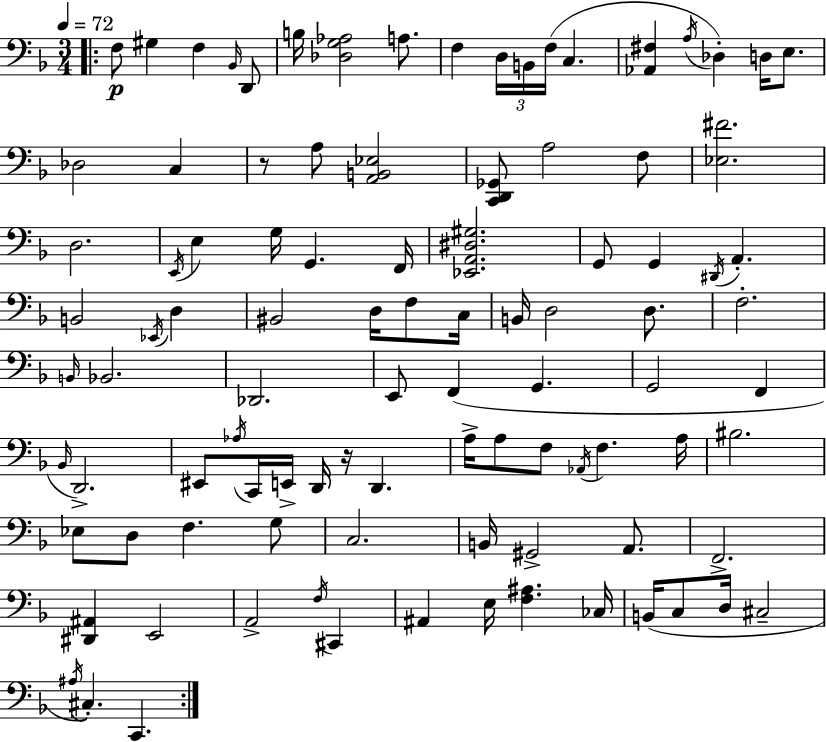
{
  \clef bass
  \numericTimeSignature
  \time 3/4
  \key f \major
  \tempo 4 = 72
  \repeat volta 2 { \bar ".|:" f8\p gis4 f4 \grace { bes,16 } d,8 | b16 <des g aes>2 a8. | f4 \tuplet 3/2 { d16 b,16 f16( } c4. | <aes, fis>4 \acciaccatura { a16 }) des4-. d16 e8. | \break des2 c4 | r8 a8 <a, b, ees>2 | <c, d, ges,>8 a2 f8 | <ees fis'>2. | \break d2. | \acciaccatura { e,16 } e4 g16 g,4. f,16 | <ees, a, dis gis>2. | g,8 g,4 \acciaccatura { dis,16 } a,4.-. | \break b,2 \acciaccatura { ees,16 } d4 | bis,2 d16 f8 c16 | b,16 d2 d8. | f2.-. | \break \grace { b,16 } bes,2. | des,2. | e,8 f,4( g,4. | g,2 f,4 | \break \grace { bes,16 }) d,2.-> | eis,8 \acciaccatura { aes16 } c,16 e,16-> d,16 r16 d,4. | a16-> a8 f8 \acciaccatura { aes,16 } f4. a16 | bis2. | \break ees8 d8 f4. g8 | c2. | b,16 gis,2-> a,8. | f,2.-> | \break <dis, ais,>4 e,2 | a,2-> \acciaccatura { f16 } cis,4 | ais,4 e16 <f ais>4. ces16 | b,16( c8 d16 cis2-- | \break \acciaccatura { ais16 }) cis4.-. c,4. | }
}